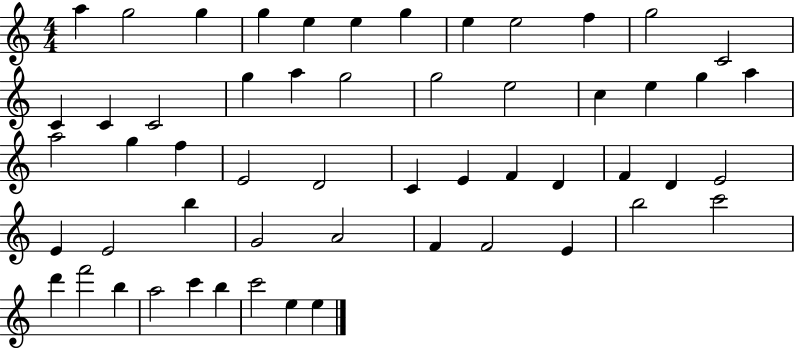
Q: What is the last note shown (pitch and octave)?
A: E5